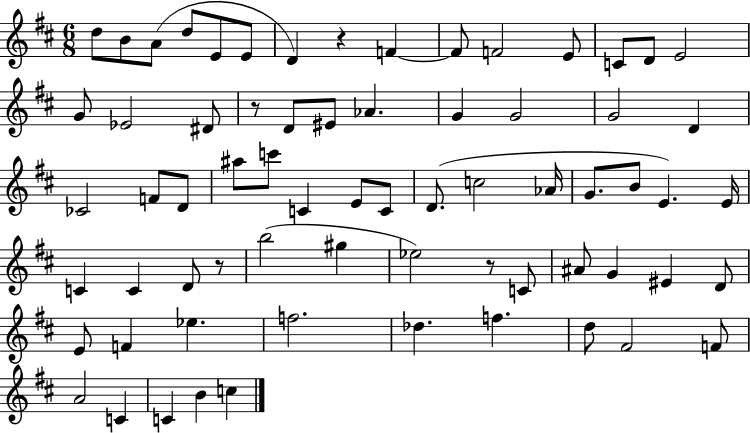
D5/e B4/e A4/e D5/e E4/e E4/e D4/q R/q F4/q F4/e F4/h E4/e C4/e D4/e E4/h G4/e Eb4/h D#4/e R/e D4/e E#4/e Ab4/q. G4/q G4/h G4/h D4/q Cb4/h F4/e D4/e A#5/e C6/e C4/q E4/e C4/e D4/e. C5/h Ab4/s G4/e. B4/e E4/q. E4/s C4/q C4/q D4/e R/e B5/h G#5/q Eb5/h R/e C4/e A#4/e G4/q E#4/q D4/e E4/e F4/q Eb5/q. F5/h. Db5/q. F5/q. D5/e F#4/h F4/e A4/h C4/q C4/q B4/q C5/q